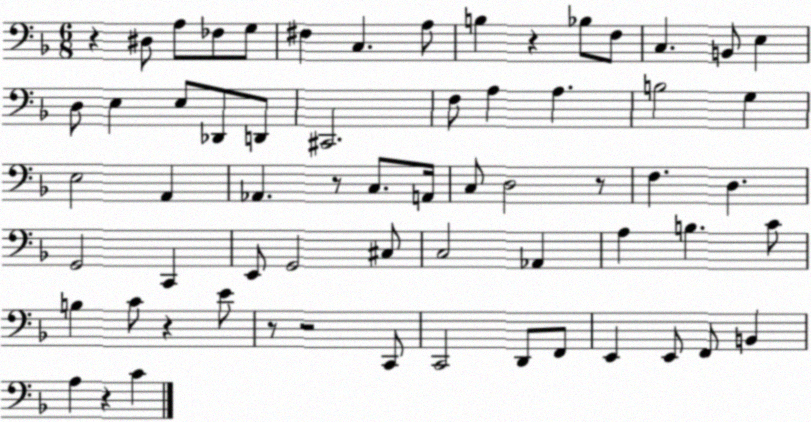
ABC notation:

X:1
T:
M:6/8
L:1/8
K:F clef=bass
z2 ^D, A, _F, G, | ^F,2 C,3 A, | =B,2 z2 _B, F, | C,3 =B,, E,2 |
D, E,2 E, _D,, =D,, | ^C,,6 | F, A,2 A,3 | =B,4 G,2 |
E,4 A,,2 | _A,,3 z C,3/2 =A,,/2 | C, D,4 z | F,3 D,3 |
G,,4 C,,2 | E,, G,,4 ^C, | C,4 _A,,2 | A,2 =B,3 C |
=B,2 C z2 E | z z4 C,, | C,,4 D,, F,, | E,,2 E,, F,, =B,,2 |
A,2 z2 C2 |]